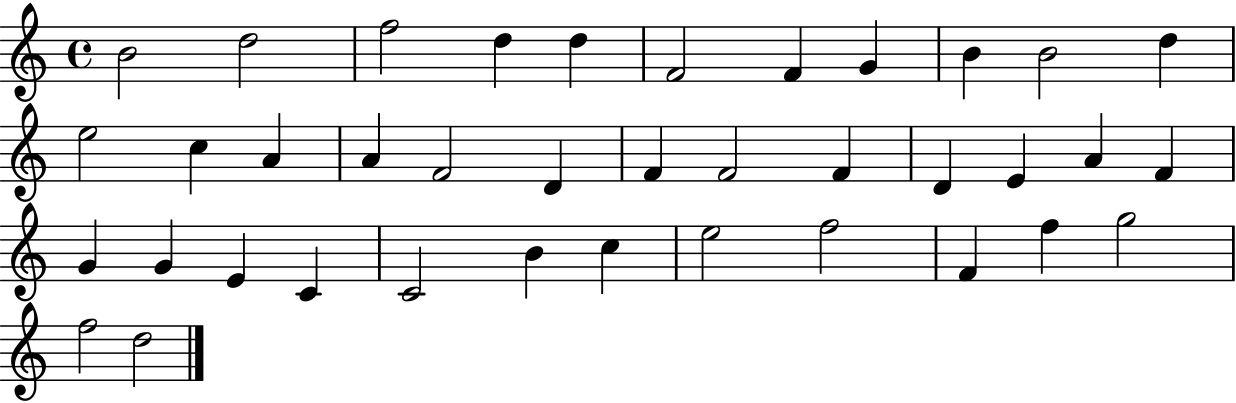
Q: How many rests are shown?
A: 0